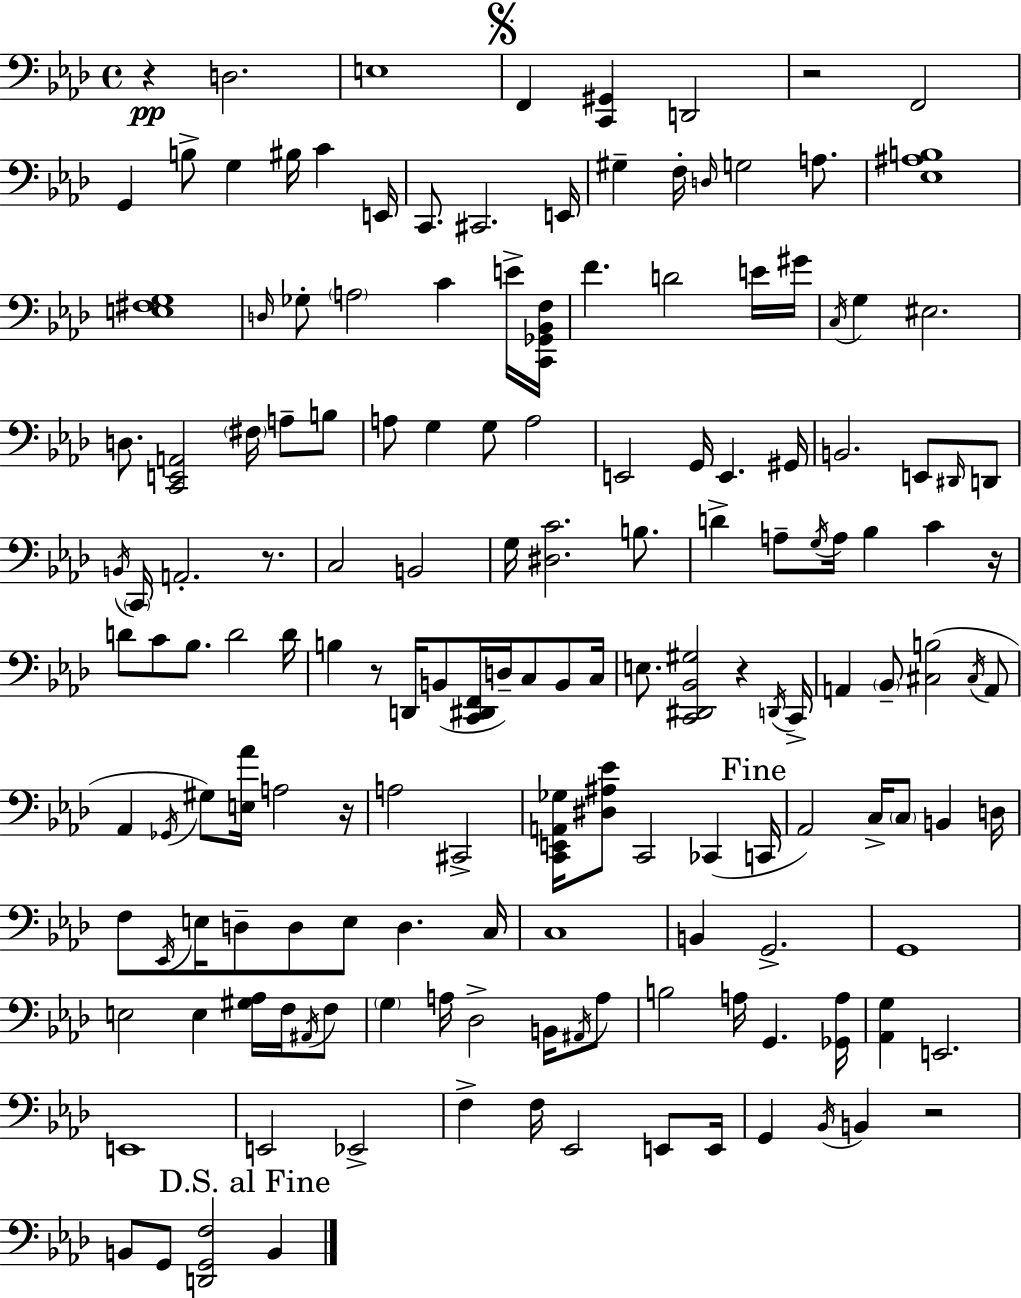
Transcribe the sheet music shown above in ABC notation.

X:1
T:
M:C
L:1/8
K:Ab clef=bass
!pp!z2 =D,6 | =E,8 !segno!| F,,2 [C,,^G,,]2 =D,,4 | z4 F,,4 |
G,,2 !accent!=B, G,2 ^B,/2 C2 =E,,/2 | C,,3/2 ^C,,6 =E,,/2 | !tenuto!^G,2 .F,/2 {=D,/2} =G,4 =A,3/2 | [E,^A,=B,]8 |
[=E,^F,G,]8 | {=D,/2} ._G, =A,4 C2 !accent!=E/2 [C,,_G,,B,,F,]/2 | F3 =D4 =E/2 ^G/2 | {/C,/2} G,2 ^E,6 |
=D,3/2 [C,,=E,,=A,,]4 ^F,/2 !tenuto!=A, =B, | =A, G,2 G, =A,4 | =E,,4 G,,/2 =E,,3 ^G,,/2 | =B,,6 =E,, {^D,,/2} =D,, |
{/=B,,/2} C,,/2 .=A,,6 z3/2 | C,4 =B,,4 | G,/2 [^D,C]6 =B,3/2 | !accent!=D2 !tenuto!=A, {/G,/2} =A,/2 B,2 C2 z/2 |
=D C B,3/2 =D4 =D/2 | =B,2 z =D,,/2 (=B,, [C,,^D,,F,,]/2 !tenuto!=D,/2) C, =B,, C,/2 | =E,3/2 [C,,^D,,B,,^G,]4 z2 {/=D,,/2} !accent!C,,/2 | =A,,2 !tenuto!B,, ([^C,=B,]4 {/^C,/2} =A,, |
A,,2 {/_G,,/2} ^G,) [=E,A]/2 =A,4 z/2 | =A,4 !accent!^C,,4 | [C,,=E,,=A,,_G,]/2 [^D,^A,_E] C,,4 (_C,,2 =C,,/2 "^Fine"| A,,4) !accent!C,/2 C, =B,,2 =D,/2 |
F, {/E,,/2} =E,/2 !tenuto!=D, =D, =E, =D,3 C,/2 | C,8 | =B,,2 !accent!G,,6 | G,,8 |
=E,4 =E,2 [^G,A,]/2 F,/2 {/^A,,/2} F, | G,2 =A,/2 !accent!D,4 =B,,/2 {/^A,,/2} =A, | =B,4 =A,/2 G,,3 [_G,,=A,]/2 | [A,,G,]2 =E,,6 |
=E,,8 | =E,,4 !accent!_E,,4 | !accent!F,2 F,/2 E,,4 =E,, =E,,/2 | G,,2 {/B,,/2} =B,,2 z4 |
=B,, G,, [=D,,G,,F,]4 =B,,2 "^D.S. al Fine"|]